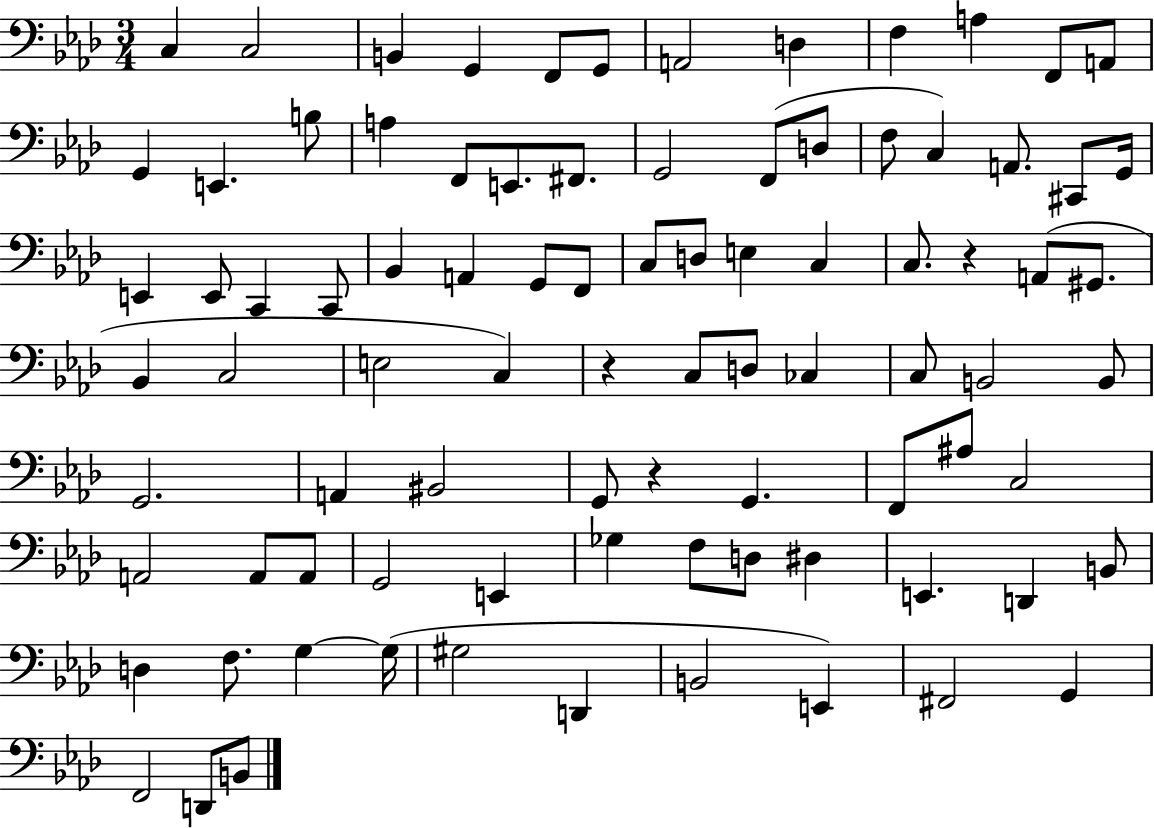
X:1
T:
M:3/4
L:1/8
K:Ab clef=bass
C,2 C,4 | =B,,2 G,,2 F,, G,, | =A,,4 =D,2 | F,2 =A,2 F,, =A,, |
G,,2 =E,,3 =B, | =A,2 F,, =E,,3/2 ^F,,3/2 | G,,4 (F,, =D, | F, C,2) =A,,3/2 ^C,, G,,/2 |
=E,,2 =E,, C,,2 C,, | B,,2 =A,,2 G,, F,, | C, =D, =E,2 C,2 | C,3/2 z2 (=A,, ^G,,3/2 |
B,,2 C,4 | =E,4 C,2) | z2 C, =D, _C,2 | C, =B,,4 =B,, |
G,,6 | =A,,2 ^B,,4 | G,, z2 G,,3 | F,, ^A, C,4 |
=A,,4 =A,, =A,, | G,,4 =E,,2 | _G,2 F, =D, ^D,2 | =E,,3 =D,,2 =B,, |
=D,2 F,3/2 G,2- (G,/2 | ^G,4 =D,,2 | =B,,4 =E,,2) | ^F,,4 G,,2 |
F,,4 =D,, =B,, |]